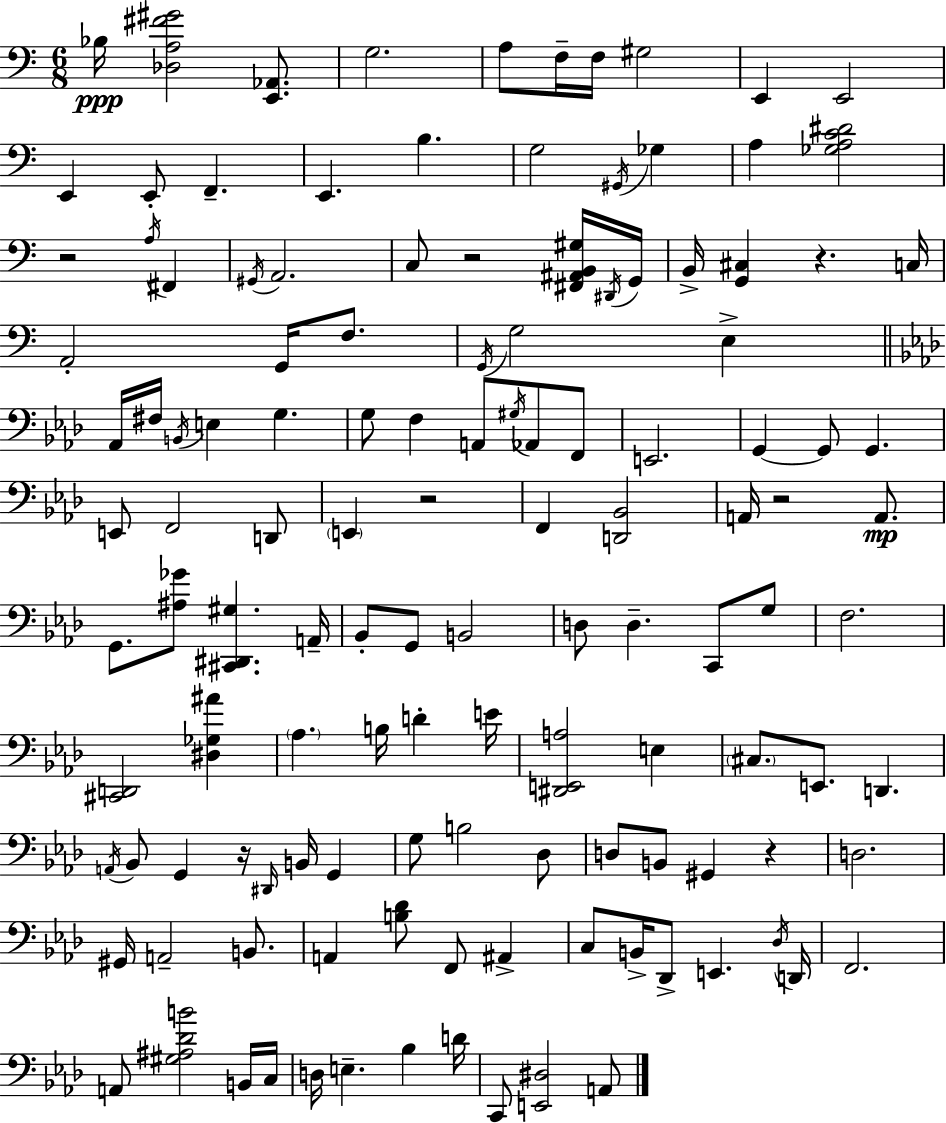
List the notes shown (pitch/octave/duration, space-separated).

Bb3/s [Db3,A3,F#4,G#4]/h [E2,Ab2]/e. G3/h. A3/e F3/s F3/s G#3/h E2/q E2/h E2/q E2/e F2/q. E2/q. B3/q. G3/h {G#2/s} Gb3/q A3/q [Gb3,A3,C4,D#4]/h R/h {A3/s} F#2/q {G#2/s} A2/h. C3/e R/h [F#2,A#2,B2,G#3]/s {D#2/s} G2/s B2/s [G2,C#3]/q R/q. C3/s A2/h G2/s F3/e. {G2/s} G3/h E3/q Ab2/s F#3/s {B2/s} E3/q G3/q. G3/e F3/q A2/e {G#3/s} Ab2/e F2/e E2/h. G2/q G2/e G2/q. E2/e F2/h D2/e E2/q R/h F2/q [D2,Bb2]/h A2/s R/h A2/e. G2/e. [A#3,Gb4]/e [C#2,D#2,G#3]/q. A2/s Bb2/e G2/e B2/h D3/e D3/q. C2/e G3/e F3/h. [C#2,D2]/h [D#3,Gb3,A#4]/q Ab3/q. B3/s D4/q E4/s [D#2,E2,A3]/h E3/q C#3/e. E2/e. D2/q. {A2/s} Bb2/e G2/q R/s {D#2/s} B2/s G2/q G3/e B3/h Db3/e D3/e B2/e G#2/q R/q D3/h. G#2/s A2/h B2/e. A2/q [B3,Db4]/e F2/e A#2/q C3/e B2/s Db2/e E2/q. {Db3/s} D2/s F2/h. A2/e [G#3,A#3,Db4,B4]/h B2/s C3/s D3/s E3/q. Bb3/q D4/s C2/e [E2,D#3]/h A2/e